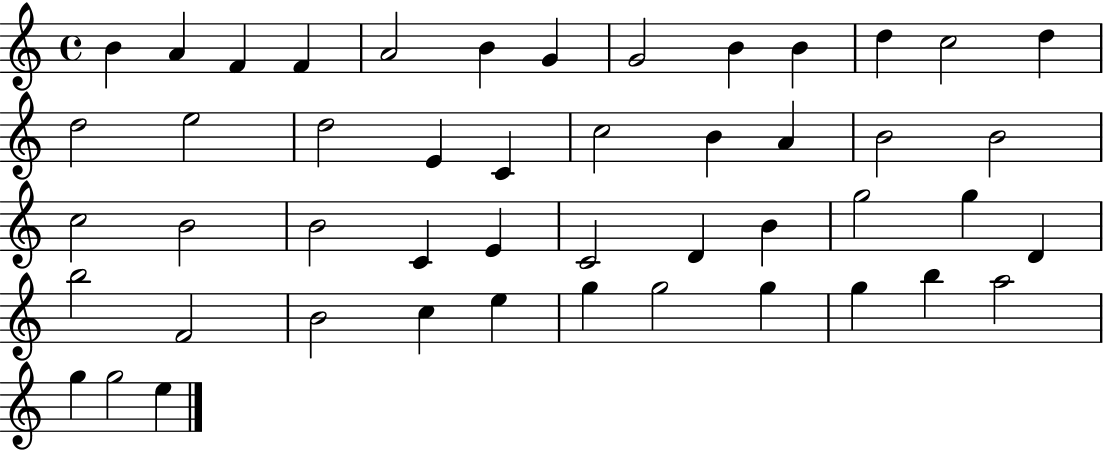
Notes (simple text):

B4/q A4/q F4/q F4/q A4/h B4/q G4/q G4/h B4/q B4/q D5/q C5/h D5/q D5/h E5/h D5/h E4/q C4/q C5/h B4/q A4/q B4/h B4/h C5/h B4/h B4/h C4/q E4/q C4/h D4/q B4/q G5/h G5/q D4/q B5/h F4/h B4/h C5/q E5/q G5/q G5/h G5/q G5/q B5/q A5/h G5/q G5/h E5/q